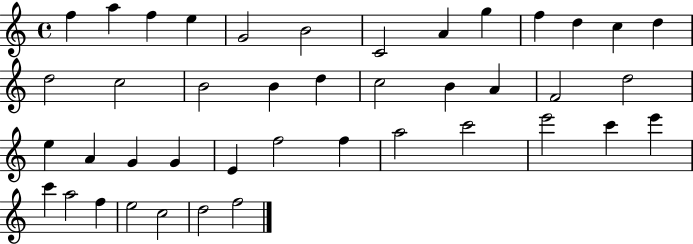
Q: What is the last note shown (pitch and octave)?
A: F5